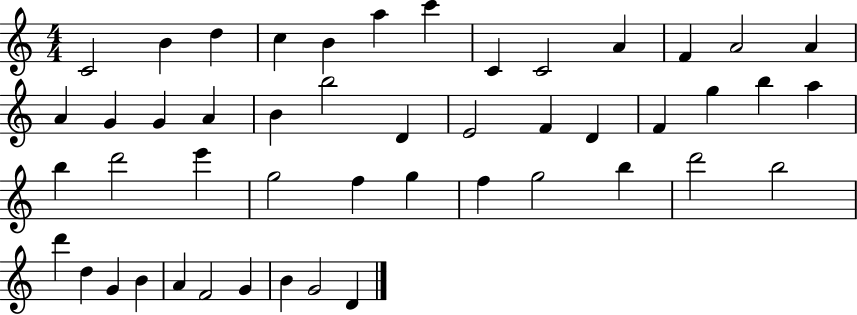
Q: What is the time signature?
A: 4/4